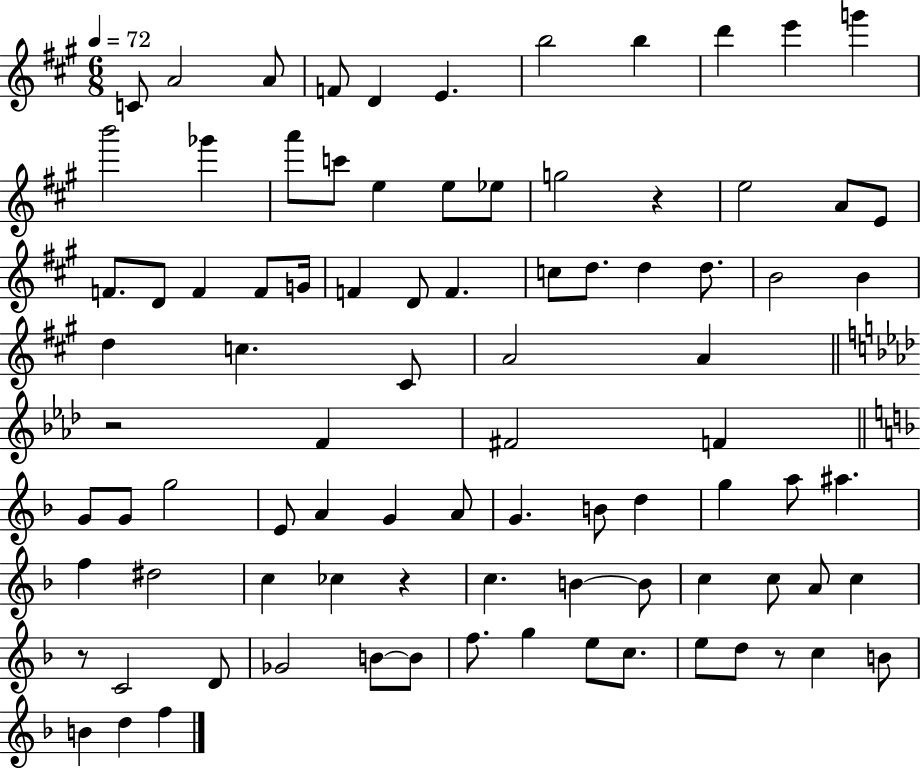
X:1
T:
M:6/8
L:1/8
Q:1/4=72
K:A
=C A4 A | =F D2 E3 | b4 b2 | d'2 e'2 =g'2 |
b'4 _g'2 | a' =c' e2 e _e | =g4 z2 | e4 A E |
=F3/2 D =F2 =F =G/2 | =F2 D =F3 | =c d3/2 d2 d3/2 | B4 B2 |
d2 =c3 ^C | A4 A2 ||
K:Ab
z4 F2 | ^F4 =F2 ||
K:F
G G g4 | E A2 G2 A | G3 =B d2 | g2 a ^a3 |
f2 ^d4 | c2 _c2 z2 | c3 =B2- =B | c2 c A c2 |
z C4 D | _G4 =B- =B | f3/2 g2 e c3/2 | e d z c2 =B |
=B2 d2 f2 |]